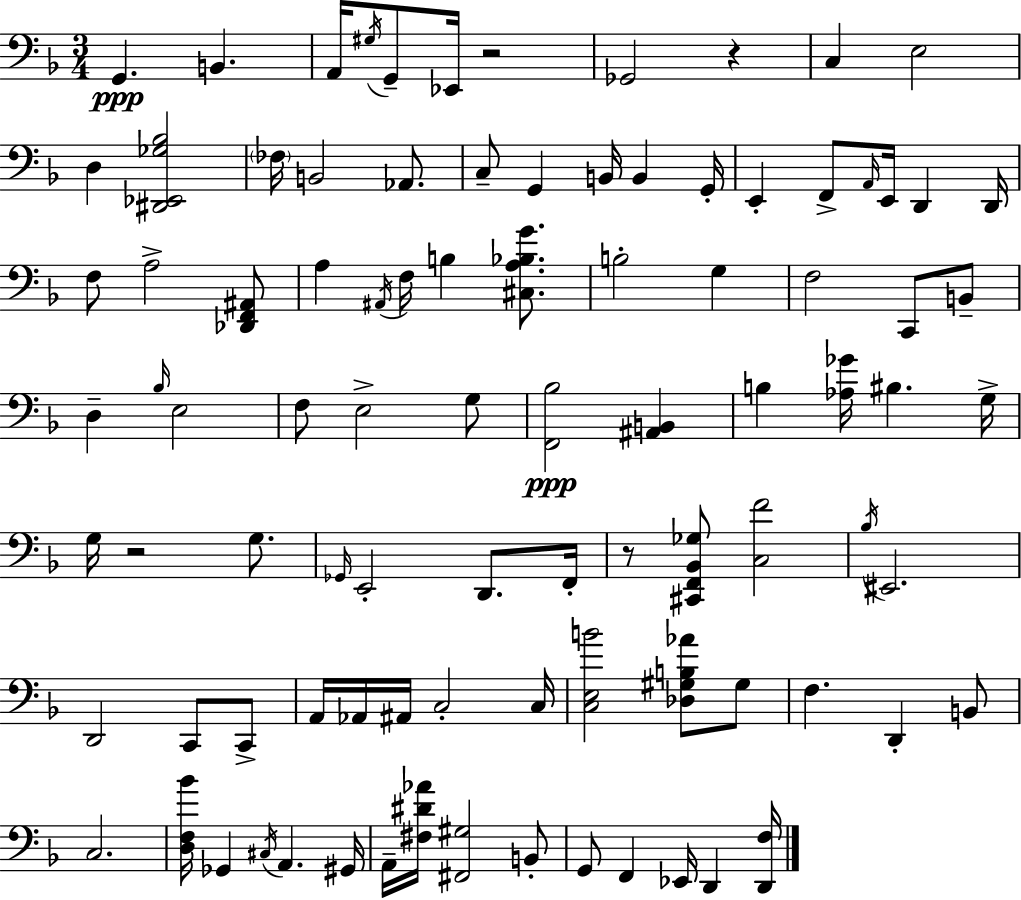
X:1
T:
M:3/4
L:1/8
K:F clef=bass
!ppp!G,,3 =B,,3 | A,,/2 {/^G,/2} !tenuto!=G,, _E,,/2 z4 | _G,,4 z2 | C,2 E,4 |
D,2 [^D,,_E,,_G,B,]4 | _F,/2 =B,,4 _A,,3/2 | !tenuto!C, G,,2 =B,,/2 =B,,2 .G,,/2 | .E,,2 !accent!F,, {A,,/2} E,,/2 D,,2 D,,/2 |
F, !accent!A,4 [_D,,F,,^A,,] | A,2 {/^A,,/2} F,/2 =B,2 [^C,=A,_B,G]3/2 | .=B,4 G,2 | F,4 C,, !tenuto!=B,, |
!tenuto!D,2 {B,/2} E,4 | F, !accent!E,4 G, | !ppp![F,,B,]4 [^A,,=B,,]2 | =B,2 [_A,_G]/2 ^B,3 !accent!=G,/2 |
G,/2 z4 G,3/2 | {_G,,/2} .E,,4 D,,3/2 .F,,/2 | z [^C,,F,,B,,_G,] [=C,F]4 | {/B,/2} ^E,,6 |
D,,4 C,, !accent!C,, | A,,/2 _A,,/2 ^A,,/2 .C,4 C,/2 | [C,E,=B]4 [_D,^G,=B,_A] ^G, | F,3 .D,,2 =B,, |
C,6 | [D,F,B]/2 _G,,2 {/^C,/2} A,,3 ^G,,/2 | !tenuto!A,,/2 [^F,^D_A]/2 [^F,,^G,]4 .=B,, | G,, F,,2 _E,,/2 D,,2 [D,,F,]/2 |]